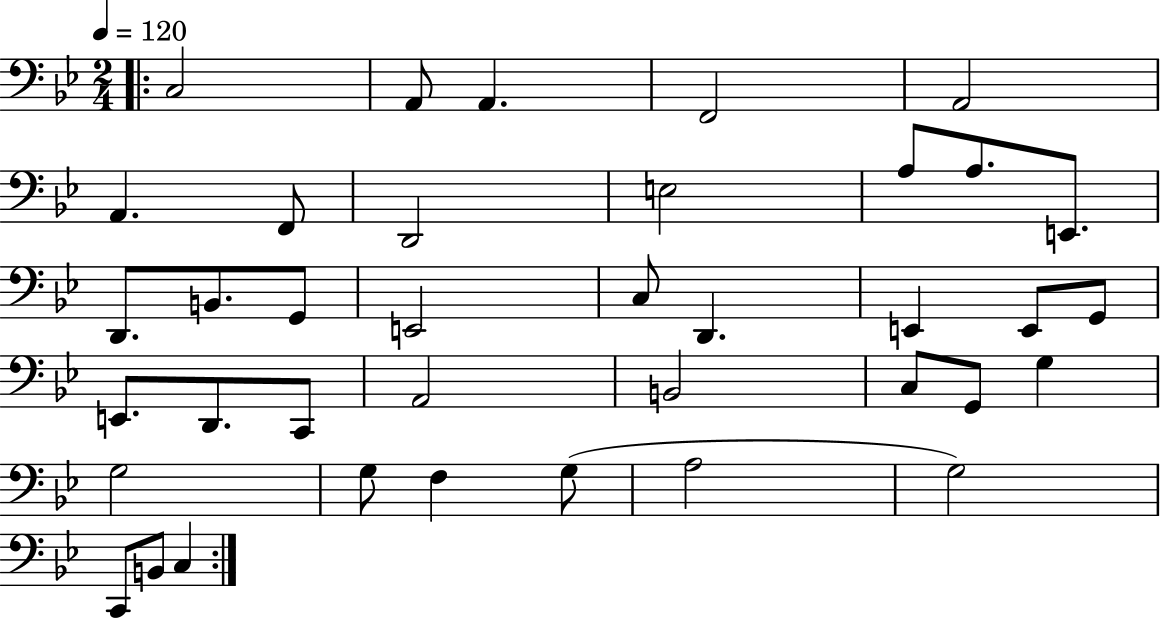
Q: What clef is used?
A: bass